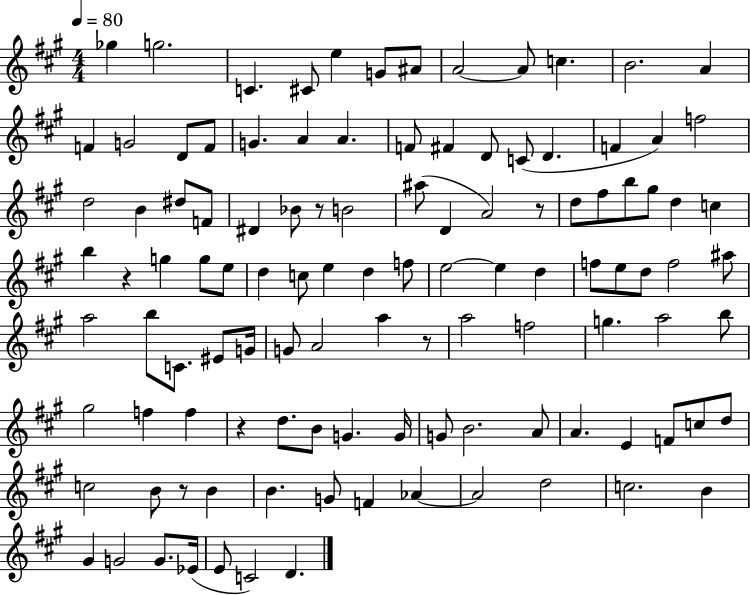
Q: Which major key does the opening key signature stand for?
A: A major